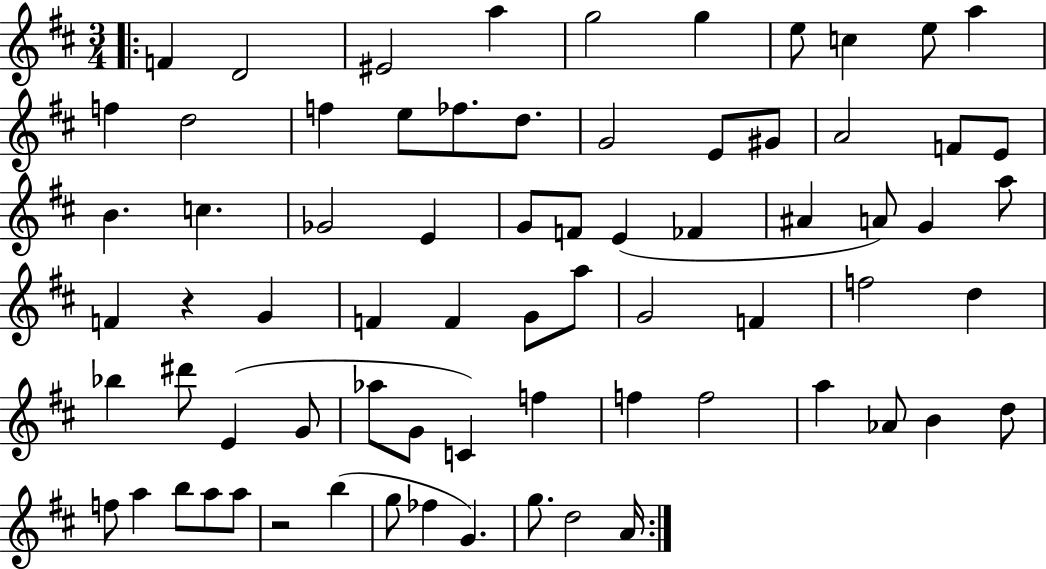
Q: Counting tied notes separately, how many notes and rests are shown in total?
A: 72